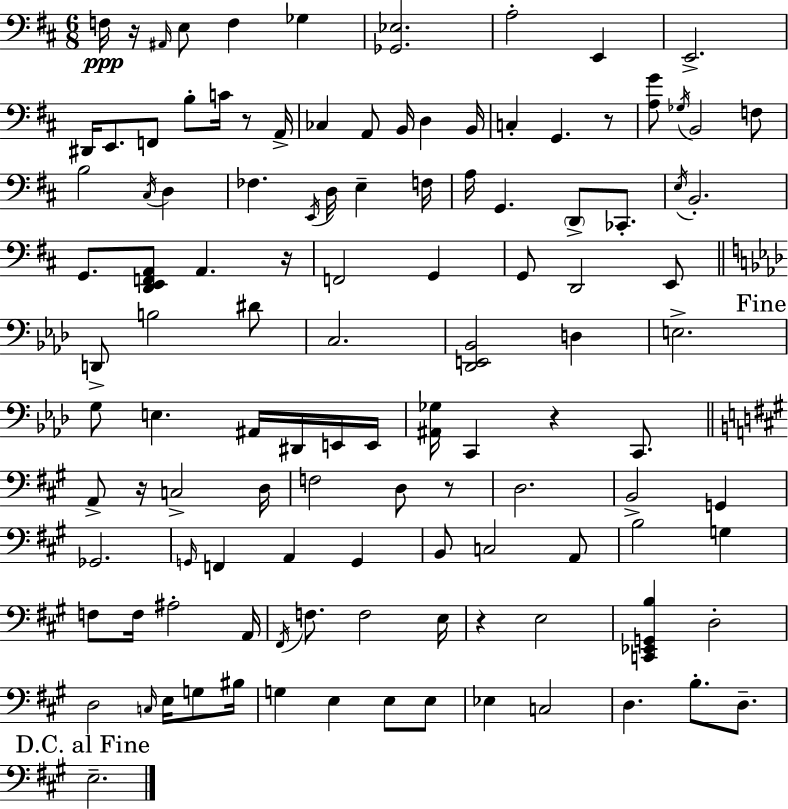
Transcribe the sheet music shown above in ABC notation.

X:1
T:
M:6/8
L:1/8
K:D clef=bass
!ppp!=F,/2 z/2 {^A,,/2} E, =F,2 _G,2 | [_G,,_E,]6 | .A,4 E,,2 | !accent!E,,6 |
^D,,/2 E,,3/2 =F,, .B, =C/2 z !accent!A,,/2 | _C,2 A,, B,,/2 D,2 B,,/2 | .=C,2 G,,3 z | [A,G] {/_G,/2} B,,4 =F, |
B,4 {/C,/2} D,2 | _F,3 {/E,,/2} D,/2 !tenuto!E,2 =F,/2 | A,/2 G,,3 !accent!D,, ._C,,3/2 | {/E,/2} .B,,6 |
G,,3/2 [D,,E,,=F,,A,,] A,,3 z/2 | =F,,4 G,,2 | G,, D,,4 E,, ||
K:Fm clef=bass
!accent!=D,, =B,4 ^D | C,6 | [D,,=E,,B,,]4 =D,2 | !accent!=E,6 "^Fine"|
G, =E,3 ^A,,/2 ^D,,/2 =E,,/2 =E,,/2 | [^A,,_G,]/2 C,,2 z2 C,,3/2 ||
K:A clef=bass
!accent!A,, z/2 !accent!=C,4 D,/2 | =F,4 D, z | D,6 | !accent!B,,4 =G,,2 |
_G,,6 | {=G,,/2} =F,,2 A,,2 =G,,2 | B,, =C,4 A,, | B,4 =G,2 |
=F, =F,/2 .^A,4 =A,,/2 | {/F,,/2} =F,3/2 =F,4 E,/2 | z2 E,4 | [=C,,_E,,=G,,B,]2 .D,4 |
D,4 {=C,/2} E,/2 =G, ^B,/2 | =G,2 E,2 E, E, | _E,2 =C,4 | D,3 .B,3/2 !tenuto!D,3/2 |
!tenuto!E,6 "^D.C. al Fine"|]